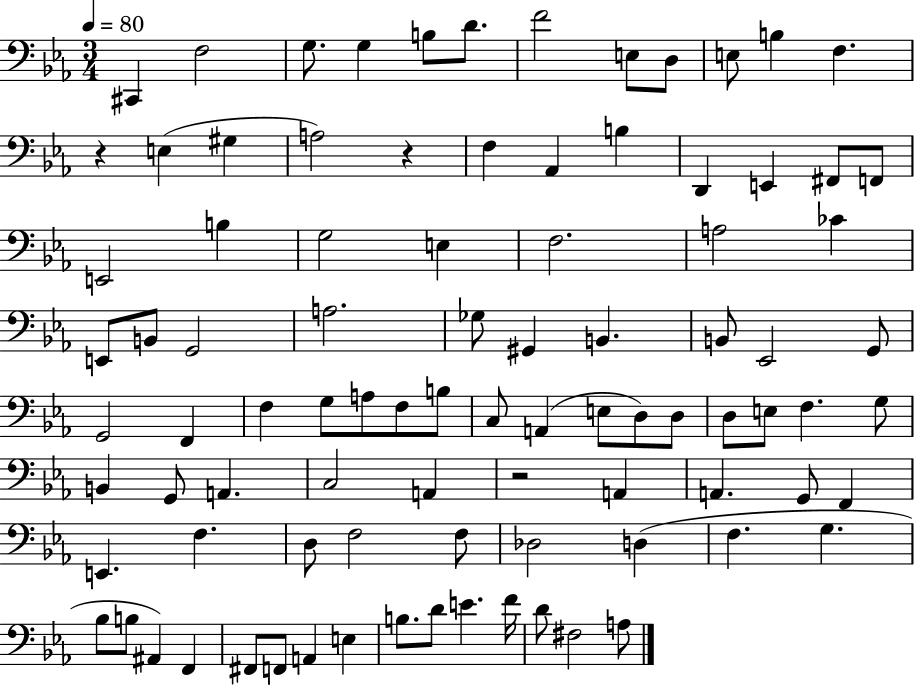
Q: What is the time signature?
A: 3/4